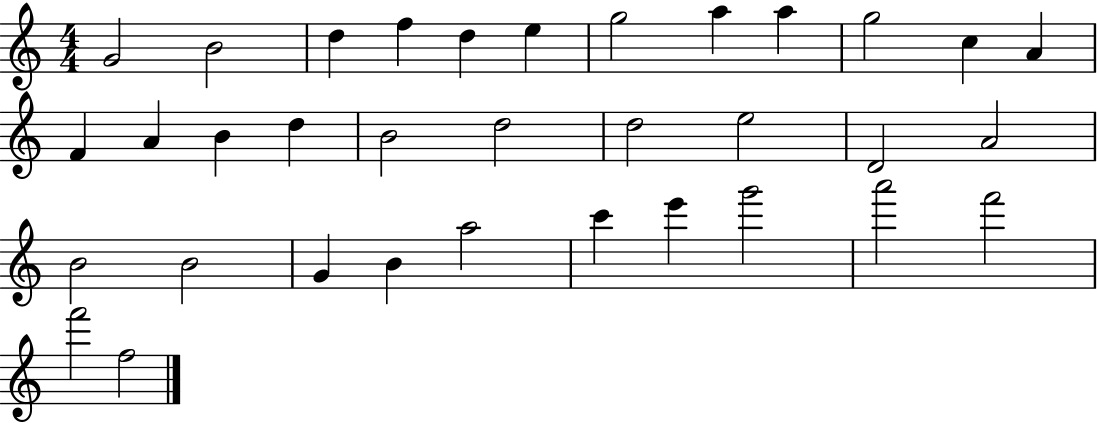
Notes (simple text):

G4/h B4/h D5/q F5/q D5/q E5/q G5/h A5/q A5/q G5/h C5/q A4/q F4/q A4/q B4/q D5/q B4/h D5/h D5/h E5/h D4/h A4/h B4/h B4/h G4/q B4/q A5/h C6/q E6/q G6/h A6/h F6/h F6/h F5/h